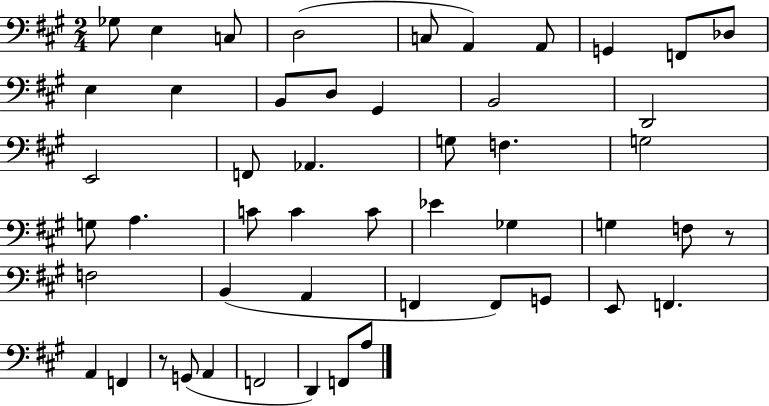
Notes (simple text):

Gb3/e E3/q C3/e D3/h C3/e A2/q A2/e G2/q F2/e Db3/e E3/q E3/q B2/e D3/e G#2/q B2/h D2/h E2/h F2/e Ab2/q. G3/e F3/q. G3/h G3/e A3/q. C4/e C4/q C4/e Eb4/q Gb3/q G3/q F3/e R/e F3/h B2/q A2/q F2/q F2/e G2/e E2/e F2/q. A2/q F2/q R/e G2/e A2/q F2/h D2/q F2/e A3/e